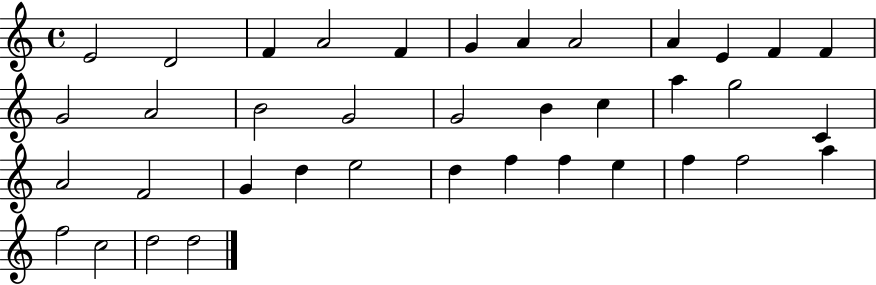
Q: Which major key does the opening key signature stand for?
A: C major